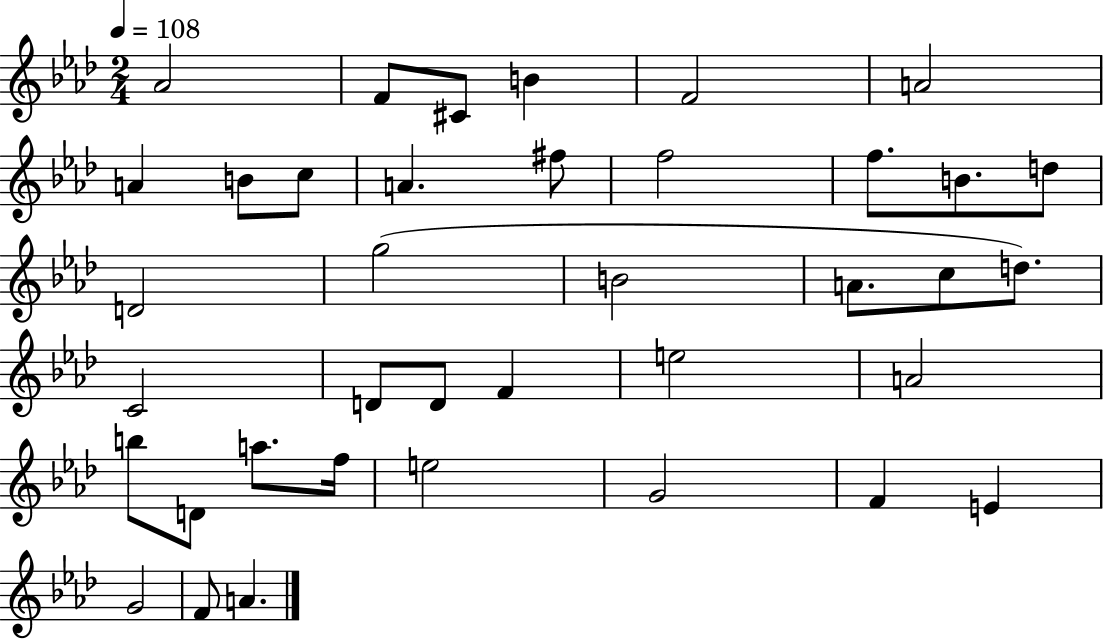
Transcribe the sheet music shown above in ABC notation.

X:1
T:
M:2/4
L:1/8
Q:1/4=108
K:Ab
A4 | F ^C =B2 | F4 | =A4 |
=A2 =B c | =A3 ^f | f4 | f3/2 =B3/2 =d |
=D4 | (g4 | =B4 | =A3/2 c =d3/2) |
C4 | =D =D F2 | =e4 | =A4 |
=b =D =a3/2 f/2 | =e4 | G4 | F2 =E2 |
G4 | F =A3 |]